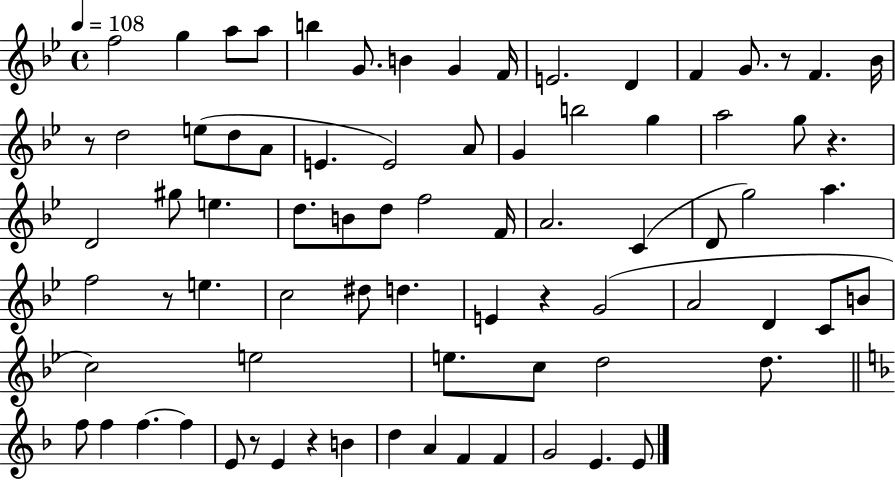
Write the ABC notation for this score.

X:1
T:
M:C
L:1/8
Q:1/4=108
K:Bb
f4 g2 a a | =b2 G3/2 =B2 G2 F/2 | =E6 D2 | F2 G3/2 z F3 B/2 |
z d4 (=e d A | =E3 =E4) A | G2 =b4 g2 | a4 g z3 |
D4 ^g =e3 | d3/2 =B d f4 F/2 | A6 (C2 | D g4) a3 |
f4 z =e3 | c4 ^d =d3 | =E2 z2 (G4 | A4 D2 C =B |
c4) =e4 | =e3/2 c d4 d3/2 ||
K:Dm
f f2 f3- f2 | E z E2 z2 =B2 | d2 A2 F2 F2 | G4 E3 E |]